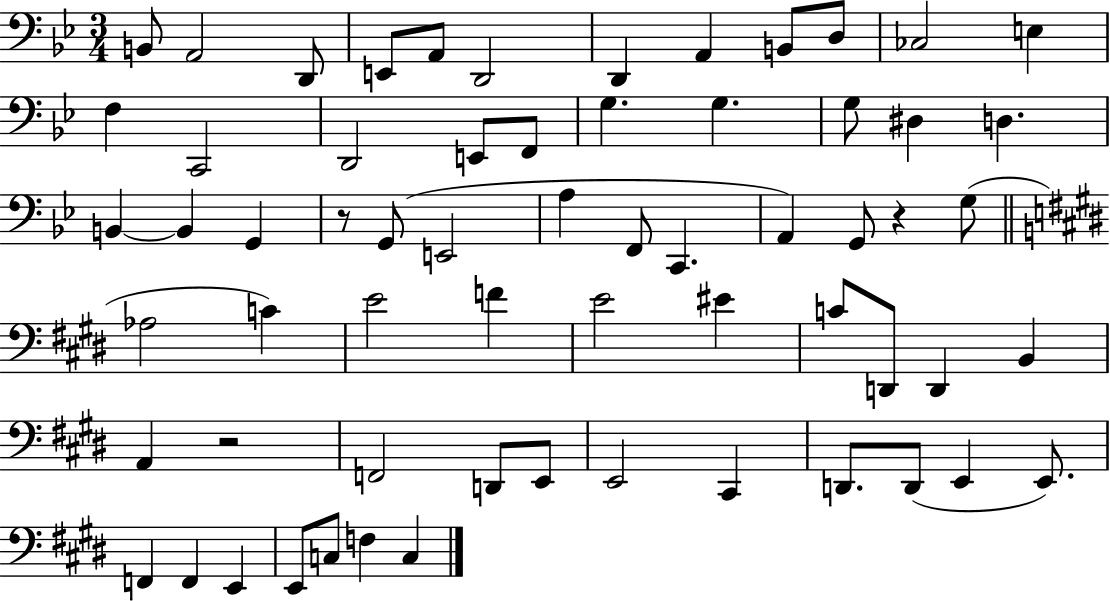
X:1
T:
M:3/4
L:1/8
K:Bb clef=bass
=B,, A,,4 D,, | =E,, A,, D,,4 | D,,2 A,,2 =B,, D, | _C,4 =E,2 |
F,2 C,,4 | D,,4 =E,, F,, | G,3 G,3 | G, ^D,2 =D,3 |
=B,,2- =B,,2 G,,2 | z (G,, =E,,4 | A,2 F,, C,,3 | A,,2) G,, z2 (G, ||
K:E clef=bass
_A,4 =C2) | E4 =F2 | E4 ^E2 | =C =D,, =D,,2 B,,2 |
A,,2 z4 | =F,,4 =D,, E,, | E,,4 C,,2 | =D,,3/2 (=D,, E,,2 E,,3/2) |
=F,,2 =F,,2 E,,2 | E,, =C, =F,2 =C,2 |]